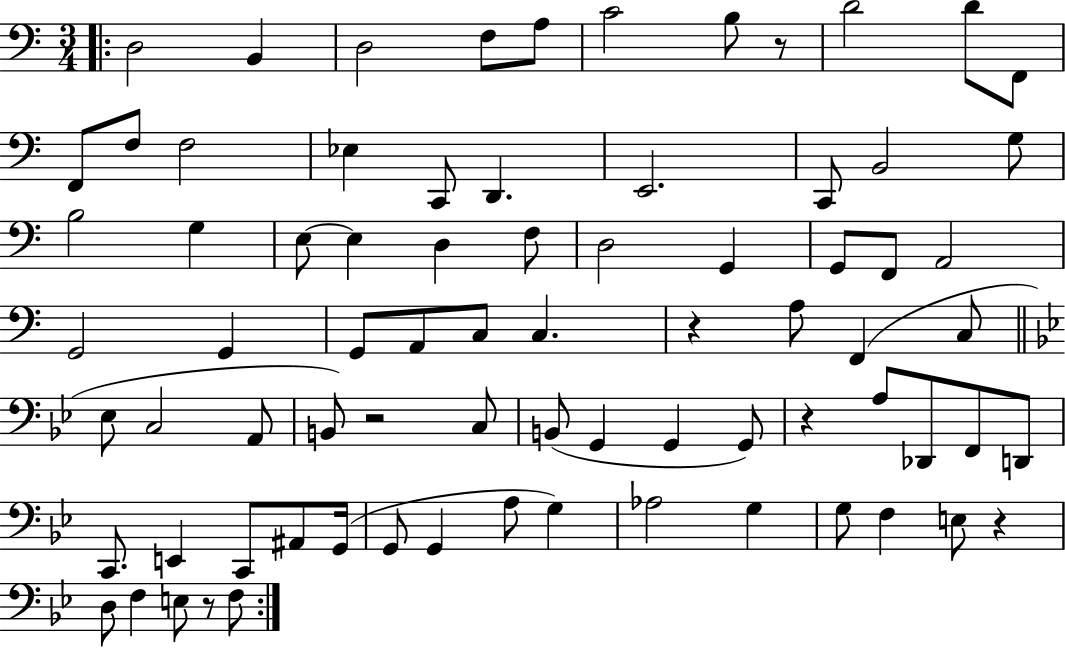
D3/h B2/q D3/h F3/e A3/e C4/h B3/e R/e D4/h D4/e F2/e F2/e F3/e F3/h Eb3/q C2/e D2/q. E2/h. C2/e B2/h G3/e B3/h G3/q E3/e E3/q D3/q F3/e D3/h G2/q G2/e F2/e A2/h G2/h G2/q G2/e A2/e C3/e C3/q. R/q A3/e F2/q C3/e Eb3/e C3/h A2/e B2/e R/h C3/e B2/e G2/q G2/q G2/e R/q A3/e Db2/e F2/e D2/e C2/e. E2/q C2/e A#2/e G2/s G2/e G2/q A3/e G3/q Ab3/h G3/q G3/e F3/q E3/e R/q D3/e F3/q E3/e R/e F3/e